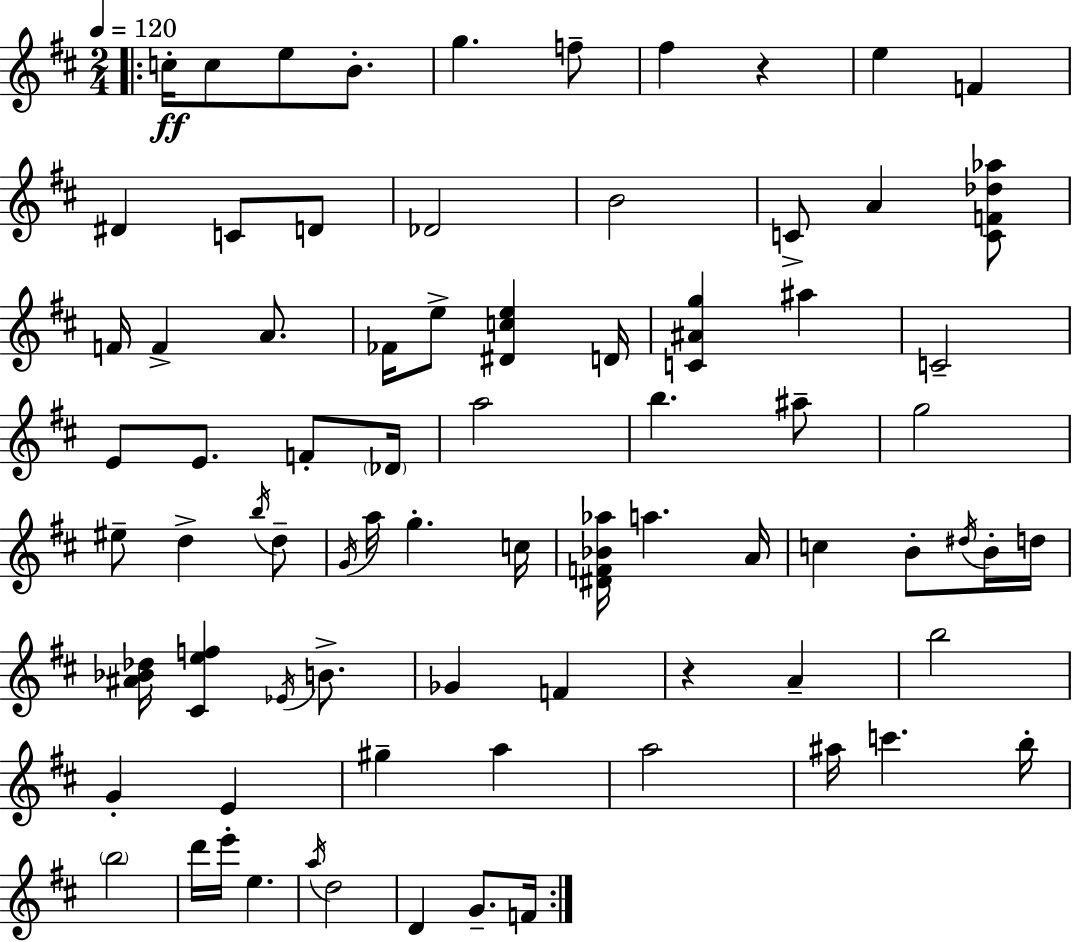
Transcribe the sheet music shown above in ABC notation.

X:1
T:
M:2/4
L:1/8
Q:1/4=120
K:D
|: !ff!.=c/2 =c e .B3/2 | g3 !tenuto!=f | f2 z2 | e2 =F2 |
^D2 =C =D | _D4 | B4 | !accent!=C A2 [=C=F_d_a] |
=F/2 !accent!=F2 A3/2 | _F/2 !accent!e [^D=ce]2 =D/2 | [=C^Ag]2 ^a2 | !tenuto!=C4 |
E E3/2 .=F _D/2 | a4 | b3 !tenuto!^a | g4 |
!tenuto!^e !accent!d2 {/b/2} !tenuto!d | {/G/2} a/2 .g3 =c/2 | [^D=F_B_a]/2 =a3 =A/2 | =c2 .B {/^d/2} .B/2 =d/2 |
[^A_B_d]/2 [Ce=f]2 {/_E/2} !accent!=B3/2 | _G2 =F2 | z2 !tenuto!A2 | b4 |
.G2 E2 | !tenuto!^g2 a2 | a4 | ^a/2 =c'3 .b/2 |
b4 | d'/2 .e'/2 e3 | {/a/2} d4 | D2 !tenuto!G3/2 =F/2 :|